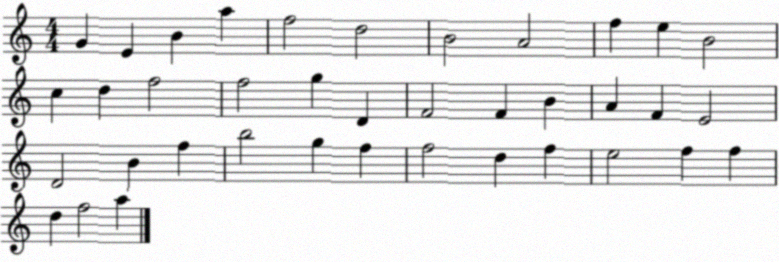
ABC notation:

X:1
T:
M:4/4
L:1/8
K:C
G2 E2 B2 a2 | f4 d4 | B4 A4 | f2 e2 B4 |
c2 d2 f4 | f4 g2 D2 | F4 F2 B2 | A2 F2 E4 |
D4 B2 f2 | b4 g2 f2 | f4 d2 f2 | e4 f2 f2 |
d2 f4 a2 |]